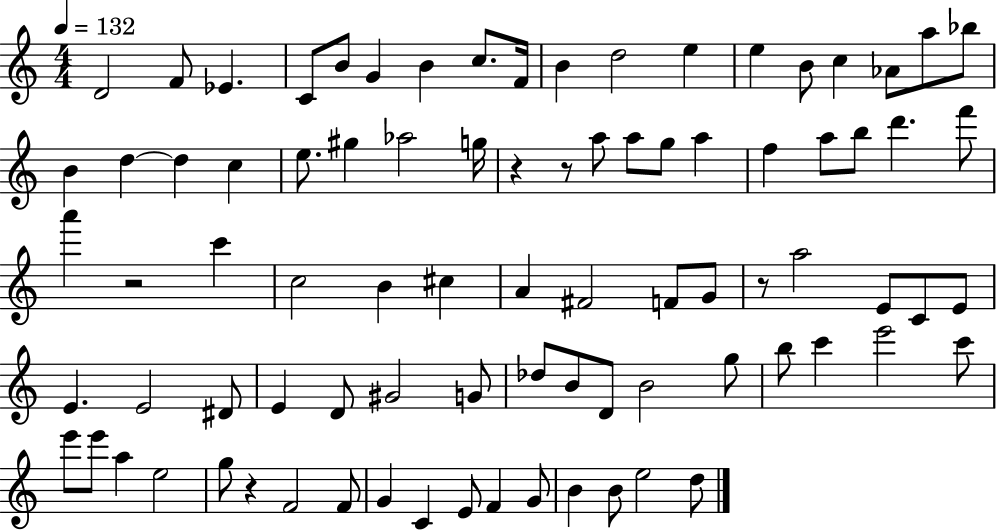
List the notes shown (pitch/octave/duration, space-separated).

D4/h F4/e Eb4/q. C4/e B4/e G4/q B4/q C5/e. F4/s B4/q D5/h E5/q E5/q B4/e C5/q Ab4/e A5/e Bb5/e B4/q D5/q D5/q C5/q E5/e. G#5/q Ab5/h G5/s R/q R/e A5/e A5/e G5/e A5/q F5/q A5/e B5/e D6/q. F6/e A6/q R/h C6/q C5/h B4/q C#5/q A4/q F#4/h F4/e G4/e R/e A5/h E4/e C4/e E4/e E4/q. E4/h D#4/e E4/q D4/e G#4/h G4/e Db5/e B4/e D4/e B4/h G5/e B5/e C6/q E6/h C6/e E6/e E6/e A5/q E5/h G5/e R/q F4/h F4/e G4/q C4/q E4/e F4/q G4/e B4/q B4/e E5/h D5/e